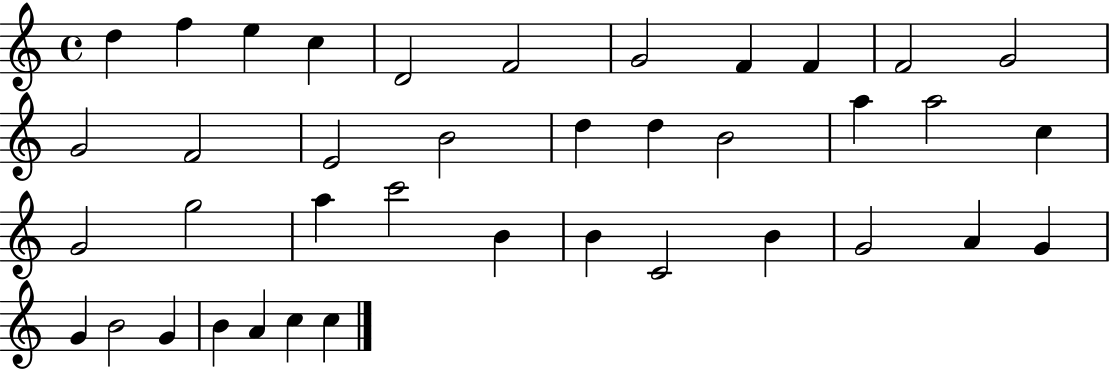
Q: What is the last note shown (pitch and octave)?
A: C5